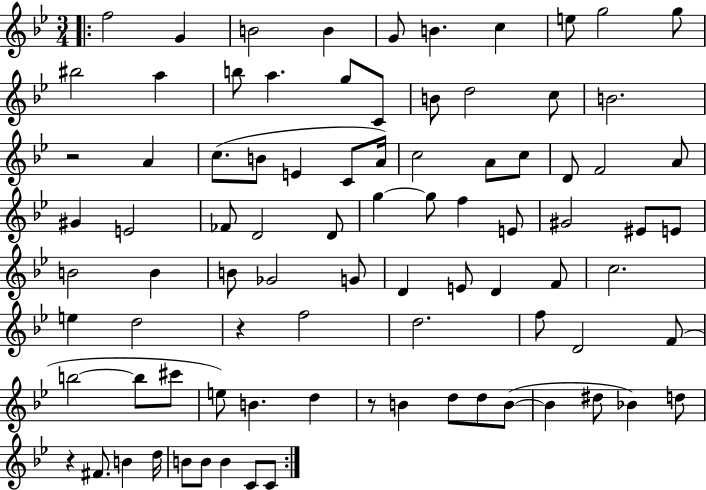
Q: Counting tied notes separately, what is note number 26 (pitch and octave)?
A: A4